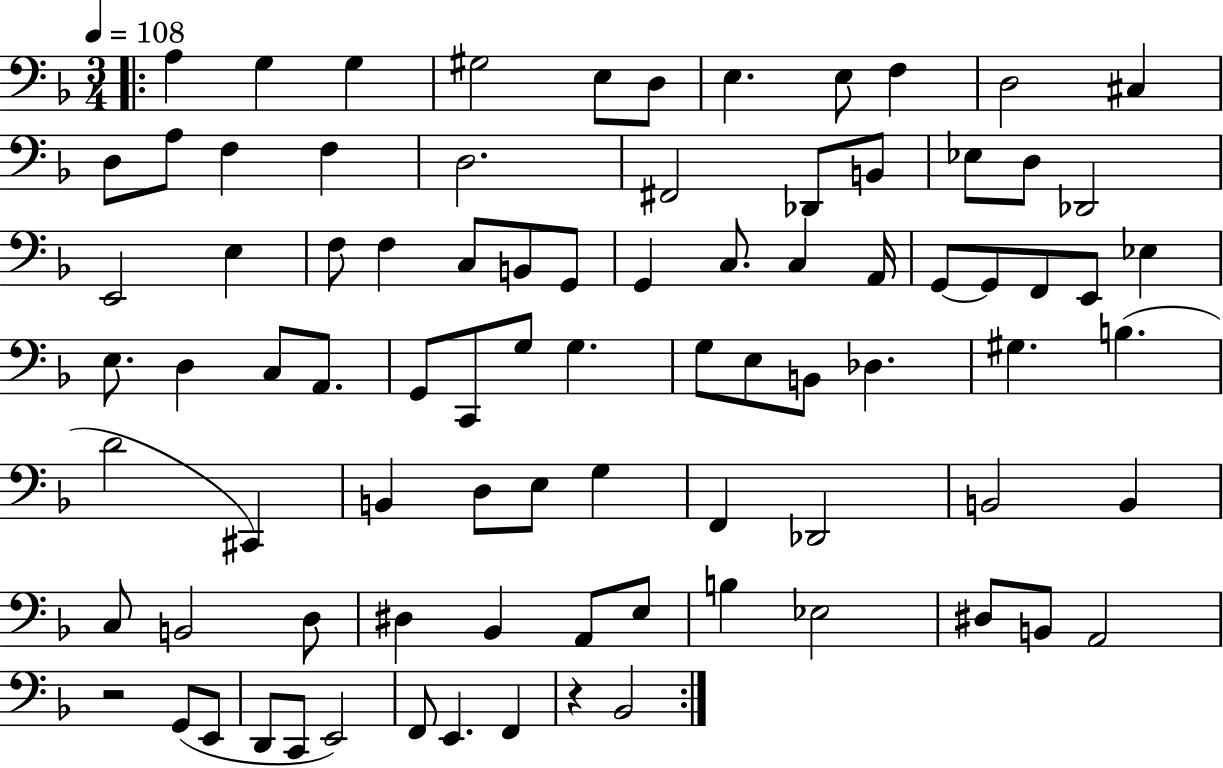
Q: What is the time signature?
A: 3/4